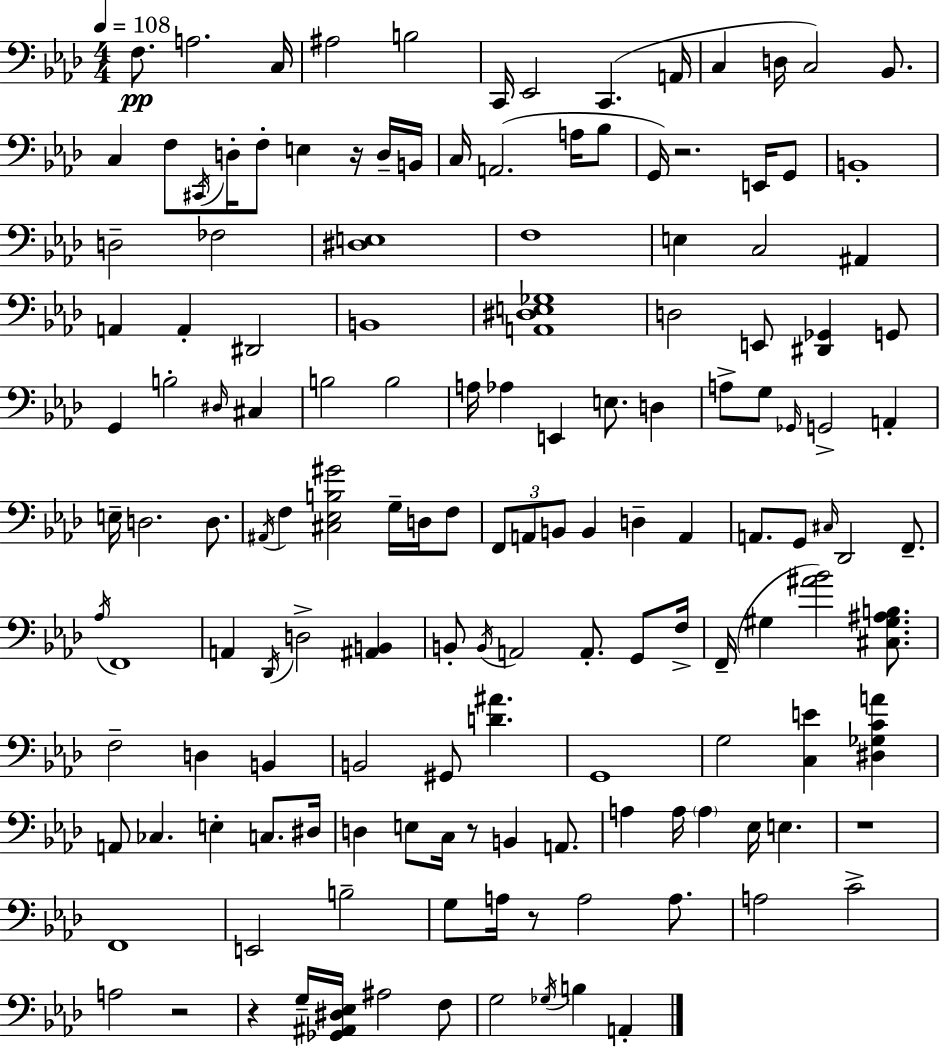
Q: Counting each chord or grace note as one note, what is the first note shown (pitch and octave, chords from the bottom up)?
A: F3